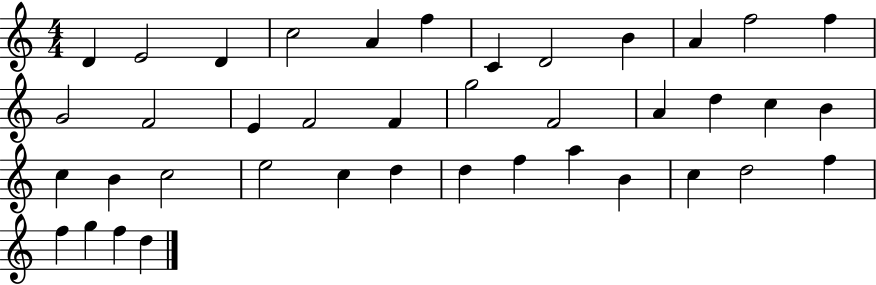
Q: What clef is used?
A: treble